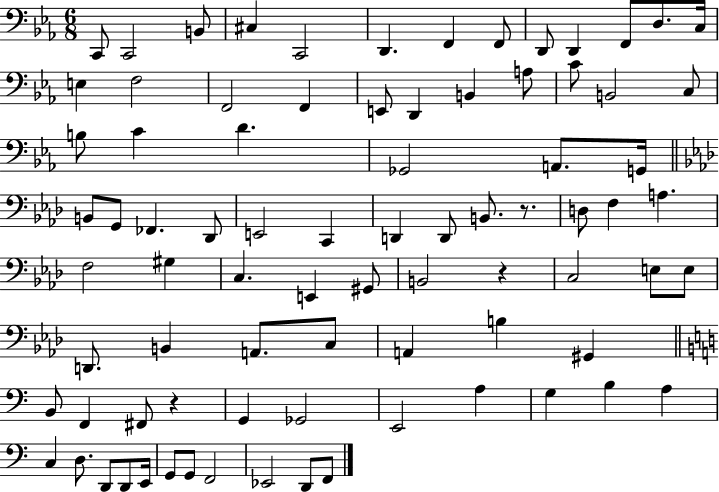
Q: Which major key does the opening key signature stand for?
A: Eb major